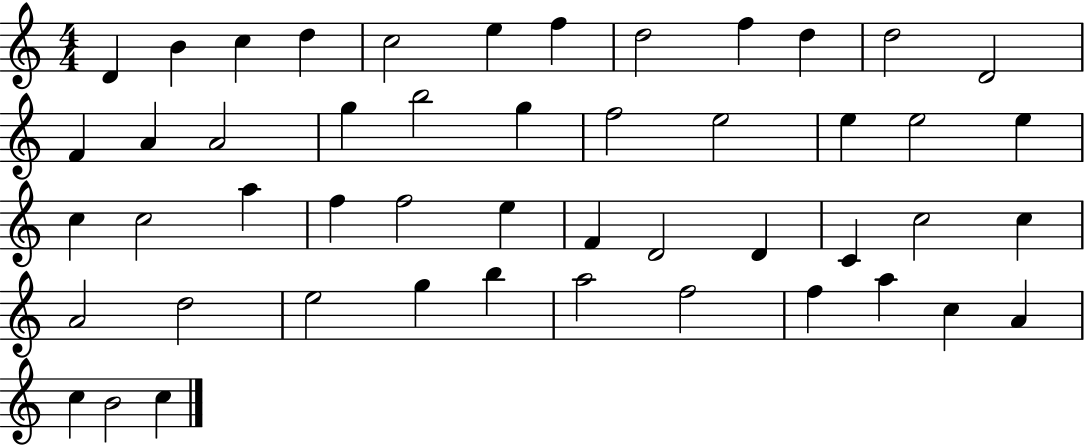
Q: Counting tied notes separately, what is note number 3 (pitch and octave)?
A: C5